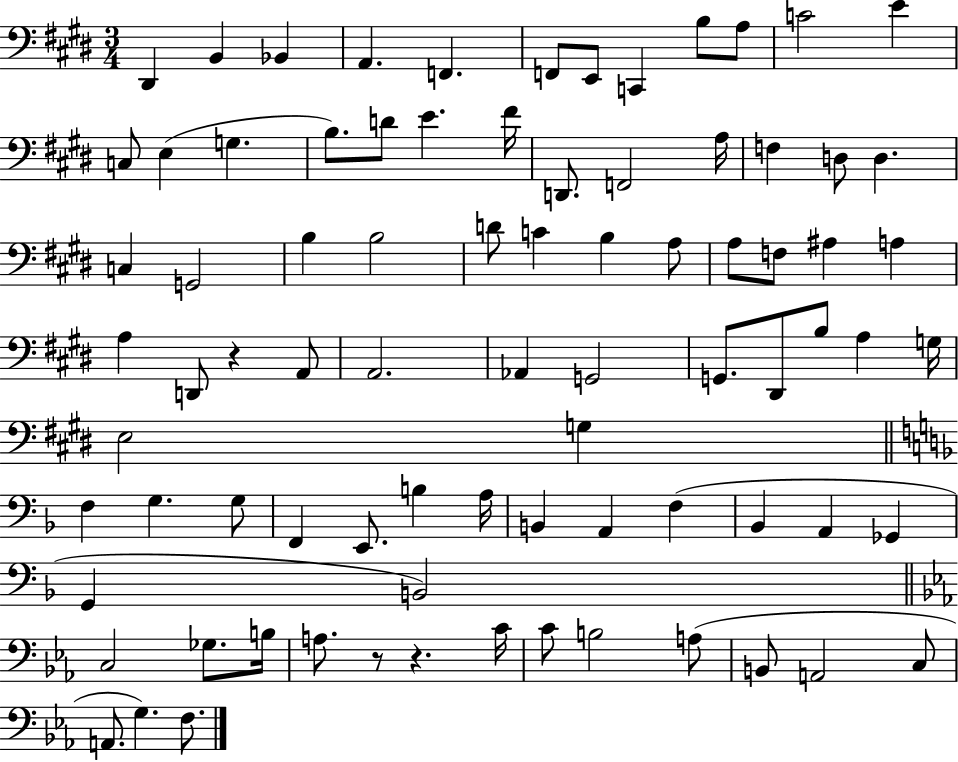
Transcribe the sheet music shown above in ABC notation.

X:1
T:
M:3/4
L:1/8
K:E clef=bass
D,,2 B,,2 _B,,2 | A,,3 =F,,3 | =F,, E,, =C,,2 B, A, | =C4 E2 |
=C, (E,2 =G,3 | B,3/2) =D E3 F/2 | =D,,3/2 =F,,4 A,/2 | =F,2 =D, =D,3 |
=C,2 =G,,4 | B,2 B,4 | =D =C2 B,2 A, | A, =F, ^A,2 =A,2 |
A,2 =D,, z2 A,, | A,,6 | _A,,2 =G,,4 | =G,,3/2 D,, B, A,2 =G,/2 |
E,4 =G,2 ||
K:Dm clef=bass
F,2 G,3 G, | F,,2 E,,3/2 =B,2 A,/2 | =B,,2 A,,2 (F,2 | B,,2 A,,2 _G,,2 |
G,,2 =B,,4) ||
K:Eb clef=bass
C,4 _G,3/2 =B,/2 | =A,3/2 z z3 C/2 | C =B,4 (=A, | =B,, =A,,4 C, |
=A,,3/2 G,3) F,3/2 |]